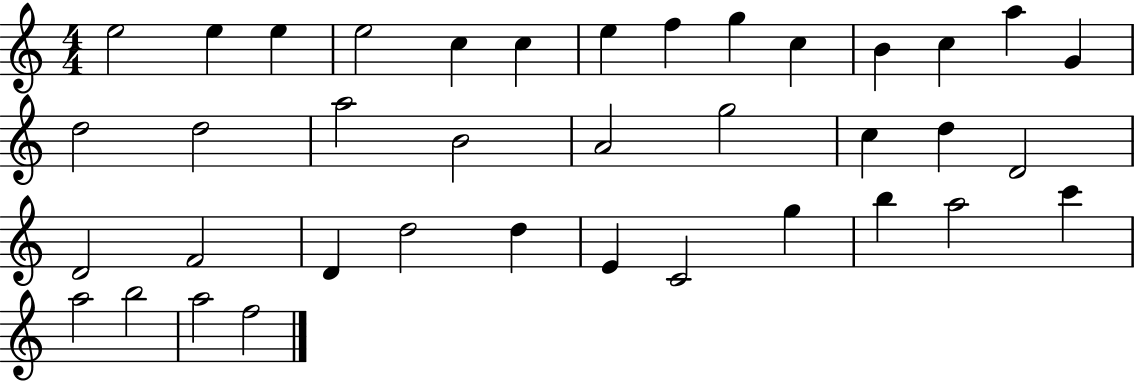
{
  \clef treble
  \numericTimeSignature
  \time 4/4
  \key c \major
  e''2 e''4 e''4 | e''2 c''4 c''4 | e''4 f''4 g''4 c''4 | b'4 c''4 a''4 g'4 | \break d''2 d''2 | a''2 b'2 | a'2 g''2 | c''4 d''4 d'2 | \break d'2 f'2 | d'4 d''2 d''4 | e'4 c'2 g''4 | b''4 a''2 c'''4 | \break a''2 b''2 | a''2 f''2 | \bar "|."
}